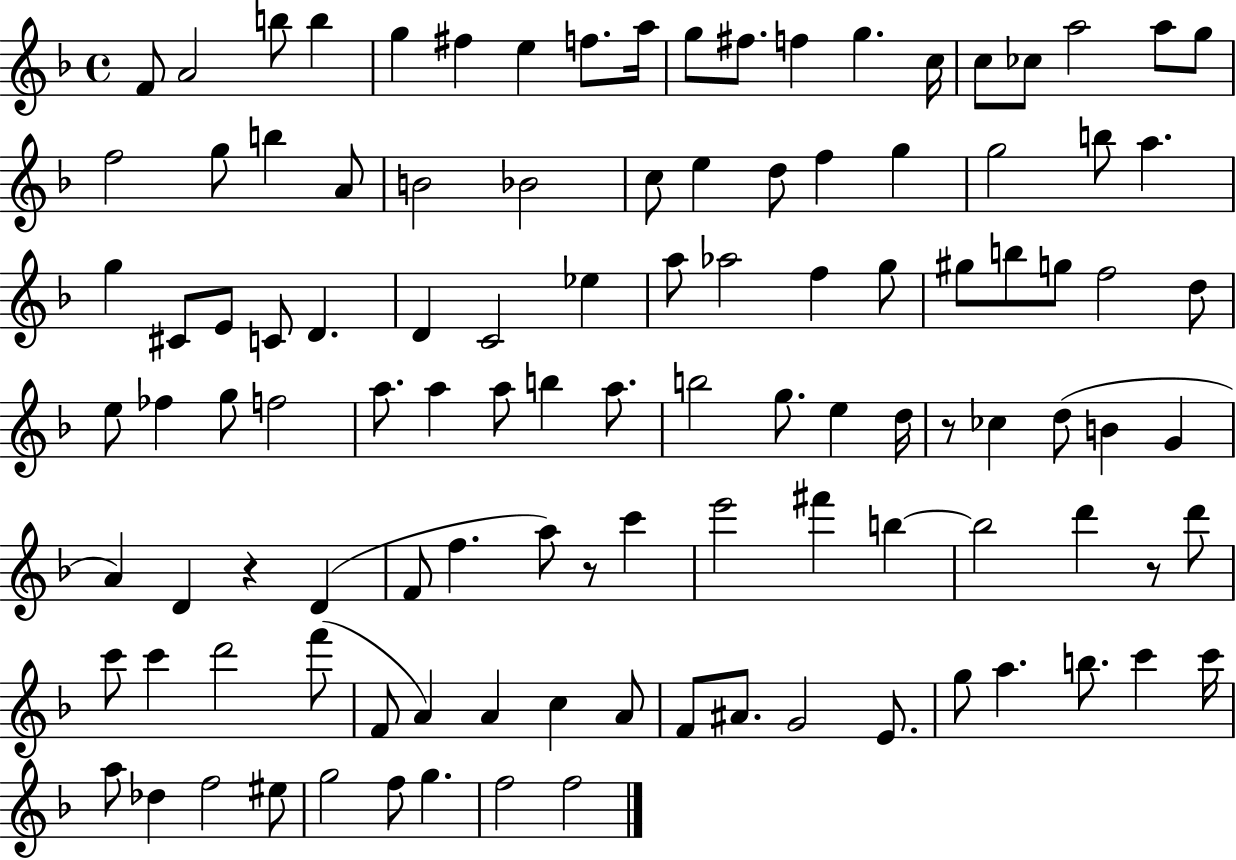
{
  \clef treble
  \time 4/4
  \defaultTimeSignature
  \key f \major
  f'8 a'2 b''8 b''4 | g''4 fis''4 e''4 f''8. a''16 | g''8 fis''8. f''4 g''4. c''16 | c''8 ces''8 a''2 a''8 g''8 | \break f''2 g''8 b''4 a'8 | b'2 bes'2 | c''8 e''4 d''8 f''4 g''4 | g''2 b''8 a''4. | \break g''4 cis'8 e'8 c'8 d'4. | d'4 c'2 ees''4 | a''8 aes''2 f''4 g''8 | gis''8 b''8 g''8 f''2 d''8 | \break e''8 fes''4 g''8 f''2 | a''8. a''4 a''8 b''4 a''8. | b''2 g''8. e''4 d''16 | r8 ces''4 d''8( b'4 g'4 | \break a'4) d'4 r4 d'4( | f'8 f''4. a''8) r8 c'''4 | e'''2 fis'''4 b''4~ | b''2 d'''4 r8 d'''8 | \break c'''8 c'''4 d'''2 f'''8( | f'8 a'4) a'4 c''4 a'8 | f'8 ais'8. g'2 e'8. | g''8 a''4. b''8. c'''4 c'''16 | \break a''8 des''4 f''2 eis''8 | g''2 f''8 g''4. | f''2 f''2 | \bar "|."
}